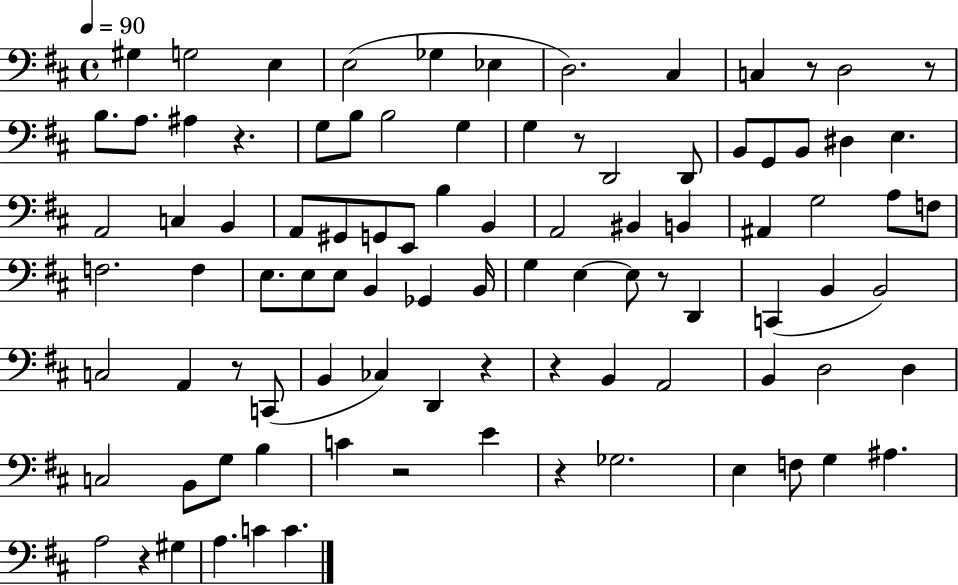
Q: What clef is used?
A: bass